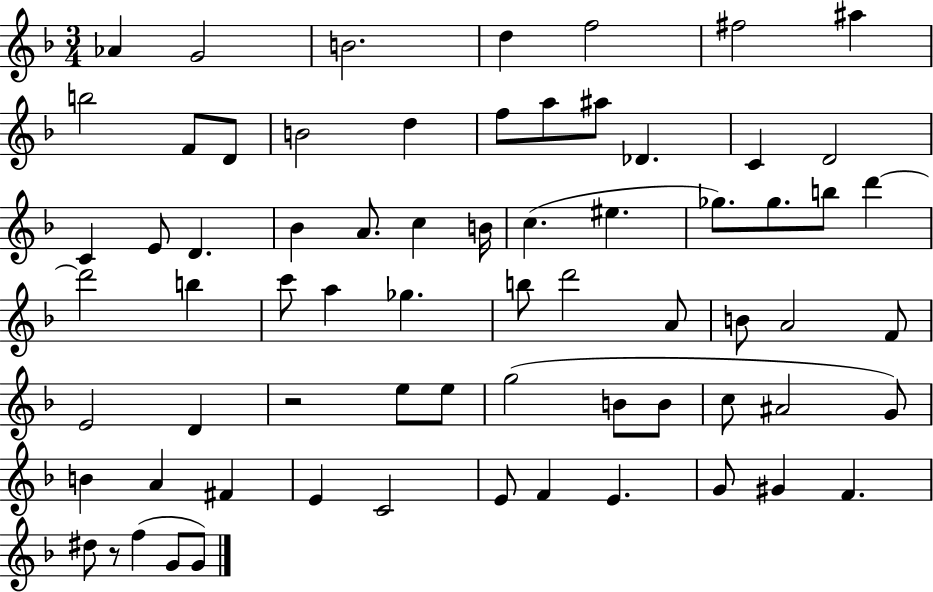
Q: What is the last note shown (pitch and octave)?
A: G4